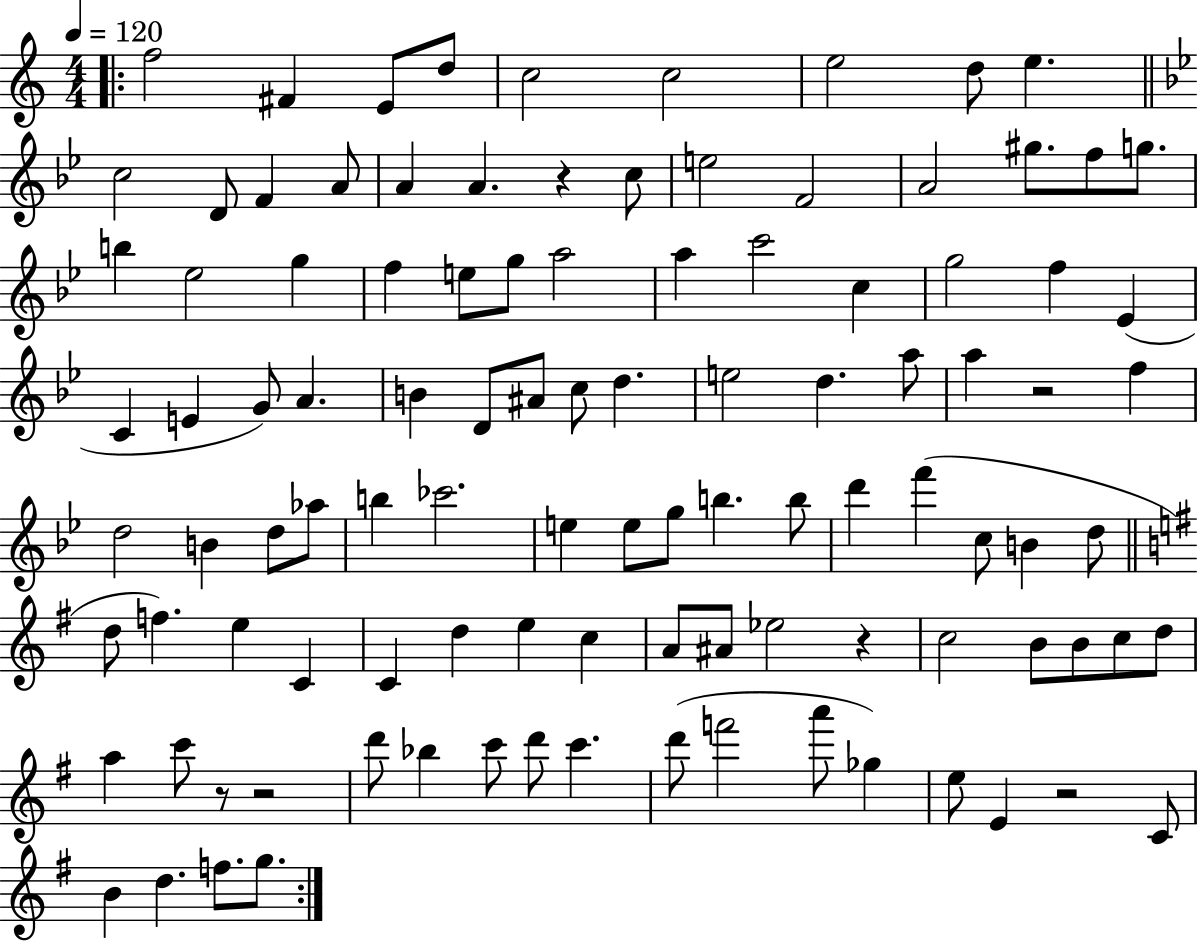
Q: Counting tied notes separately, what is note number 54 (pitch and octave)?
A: B5